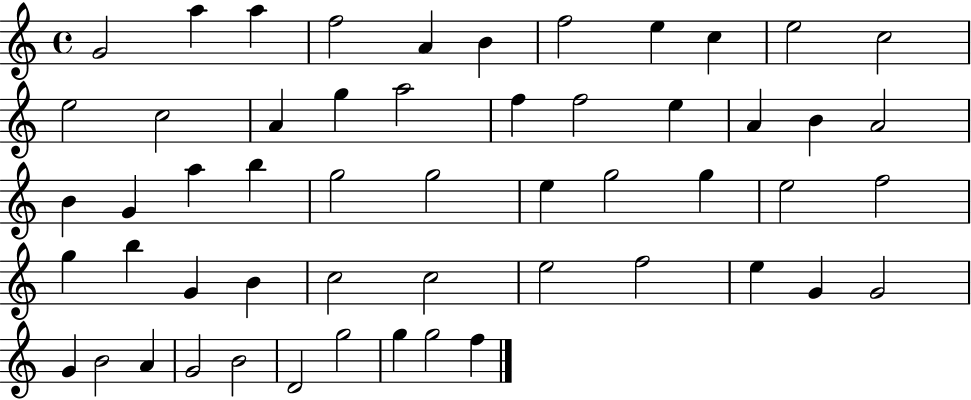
{
  \clef treble
  \time 4/4
  \defaultTimeSignature
  \key c \major
  g'2 a''4 a''4 | f''2 a'4 b'4 | f''2 e''4 c''4 | e''2 c''2 | \break e''2 c''2 | a'4 g''4 a''2 | f''4 f''2 e''4 | a'4 b'4 a'2 | \break b'4 g'4 a''4 b''4 | g''2 g''2 | e''4 g''2 g''4 | e''2 f''2 | \break g''4 b''4 g'4 b'4 | c''2 c''2 | e''2 f''2 | e''4 g'4 g'2 | \break g'4 b'2 a'4 | g'2 b'2 | d'2 g''2 | g''4 g''2 f''4 | \break \bar "|."
}